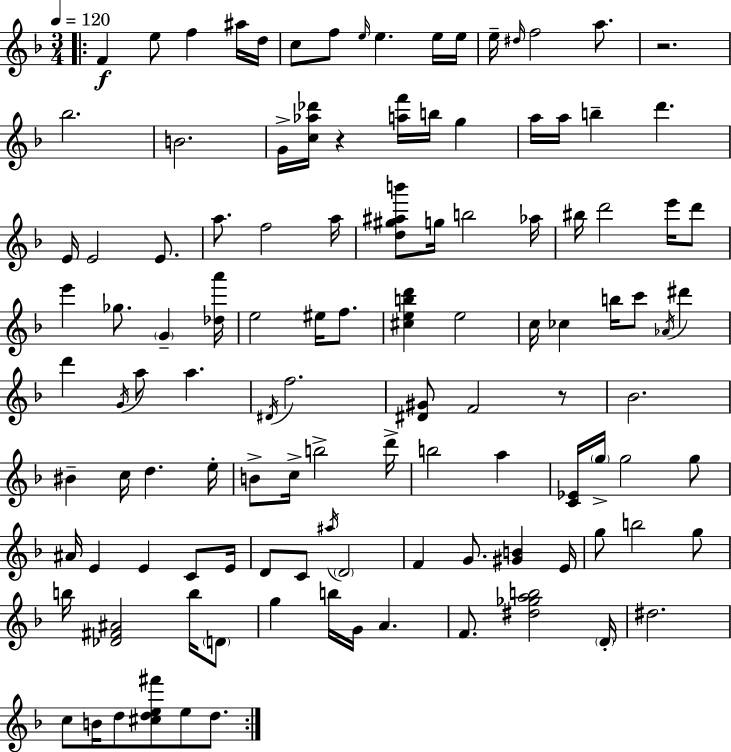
X:1
T:
M:3/4
L:1/8
Q:1/4=120
K:Dm
|: !f!F2 e f2 ^a/2 d/2 | c f {e/2} e3 e/2 e/2 | !tenuto!e/2 {^d/2} f4 a3/2 | z6 |
b6 | =B6 | !accent!G/2 [c_a_d']/2 z2 [=af']/2 =b/2 g2 | a/2 a/2 !tenuto!=b2 d'3 |
E/2 E4 E3/2 | a3/2 f4 a/2 | [d^g^a=b'] =g/2 =b4 _a/2 | ^b/2 d'4 e'/2 d' |
e'2 _g3/2 !tenuto!=G2 [_da']/2 | e4 ^e/2 f3/2 | [^ce=bd']2 e4 | c/2 _c2 =b/2 =c' {/_A/2} ^d'2 |
d'2 {/G/2} a a3 | {/^D/2} f6 | [^D^G] F4 z | B6 |
!tenuto!^B2 c/2 d3 .e/2 | !accent!=B !accent!c/2 !accent!=b4 !accent!d'/2 | =b4 a2 | [C_E]/2 !accent!g/2 g4 g |
^A/2 E2 E2 C E/2 | D C {/^a/2} D4 | F2 G3/2 [^G=B]2 E/2 | g =b4 g |
=b/2 [_D^F^A]4 =b/2 =D | g2 =b/2 G/2 A3 | F3/2 [^d_ga=b]4 .=D/2 | ^d6 |
c =B/2 d [^cde^f'] e d3/2 :|